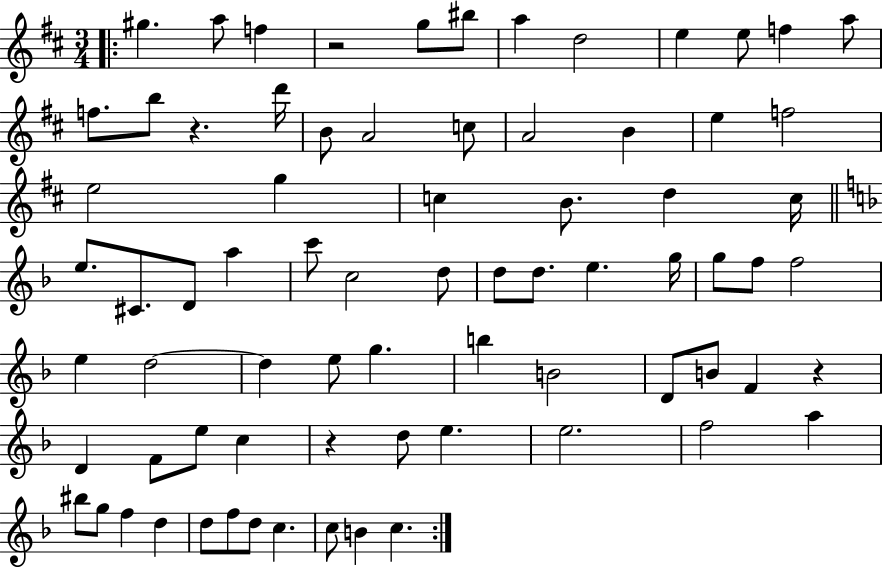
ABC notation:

X:1
T:
M:3/4
L:1/8
K:D
|: ^g3 a =f2 | z4 g ^b | a2 d4 | e2 e =f2 a |
=f3/2 b z3 d'/2 | B A4 =c | A4 B2 | e2 =f4 |
e4 g2 | =c2 B3/2 d2 =c/2 ||
K:Dm
e3/2 ^C3/2 D a2 | c' c4 d | d d3/2 e3 g/2 | g f f4 |
e2 d4- | d2 e g3 | =b2 =B4 | D =B F2 z2 |
D2 F e c2 | z2 d e3 | e6 | f4 a2 |
^b g f2 d2 | d f d c3 | c =B2 c3 :|